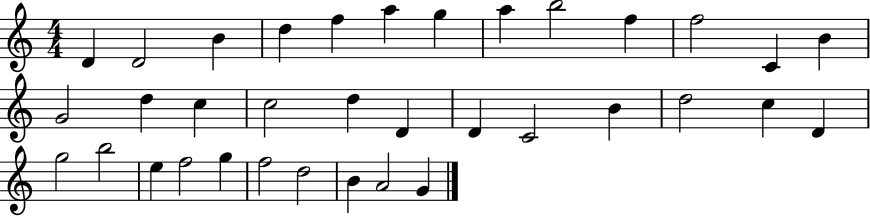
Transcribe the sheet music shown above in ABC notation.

X:1
T:
M:4/4
L:1/8
K:C
D2 D4 B2 | d2 f2 a2 g2 | a2 b4 f2 | f4 C2 B2 |
G4 d2 c2 | c4 d2 D2 | D2 C4 B2 | d4 c2 D2 |
g4 b4 | e2 f4 g2 | f4 d4 | B2 A4 G2 |]